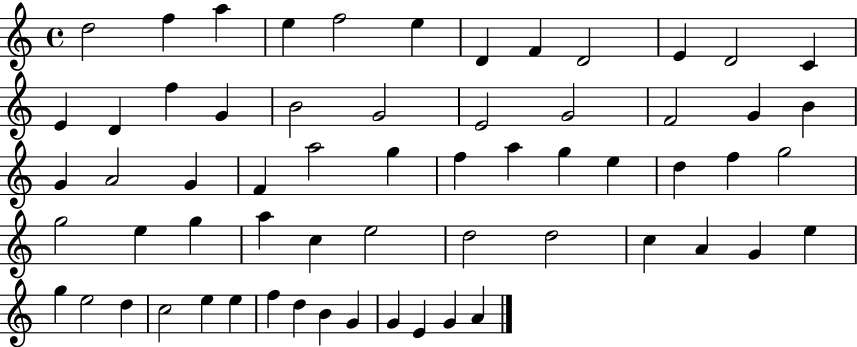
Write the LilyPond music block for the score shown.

{
  \clef treble
  \time 4/4
  \defaultTimeSignature
  \key c \major
  d''2 f''4 a''4 | e''4 f''2 e''4 | d'4 f'4 d'2 | e'4 d'2 c'4 | \break e'4 d'4 f''4 g'4 | b'2 g'2 | e'2 g'2 | f'2 g'4 b'4 | \break g'4 a'2 g'4 | f'4 a''2 g''4 | f''4 a''4 g''4 e''4 | d''4 f''4 g''2 | \break g''2 e''4 g''4 | a''4 c''4 e''2 | d''2 d''2 | c''4 a'4 g'4 e''4 | \break g''4 e''2 d''4 | c''2 e''4 e''4 | f''4 d''4 b'4 g'4 | g'4 e'4 g'4 a'4 | \break \bar "|."
}